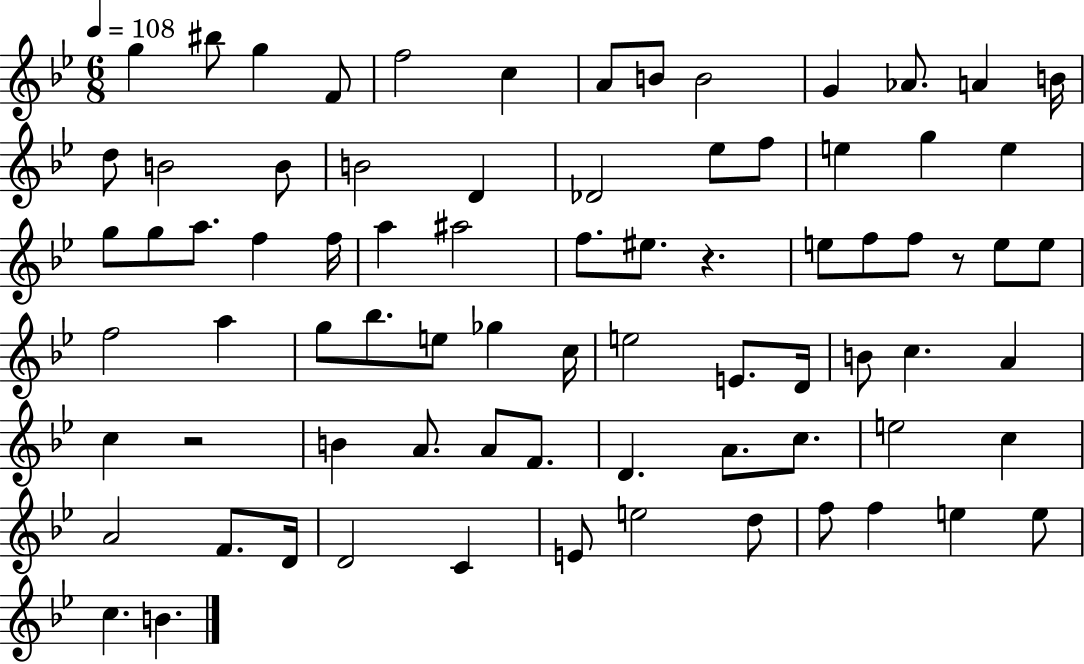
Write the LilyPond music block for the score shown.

{
  \clef treble
  \numericTimeSignature
  \time 6/8
  \key bes \major
  \tempo 4 = 108
  g''4 bis''8 g''4 f'8 | f''2 c''4 | a'8 b'8 b'2 | g'4 aes'8. a'4 b'16 | \break d''8 b'2 b'8 | b'2 d'4 | des'2 ees''8 f''8 | e''4 g''4 e''4 | \break g''8 g''8 a''8. f''4 f''16 | a''4 ais''2 | f''8. eis''8. r4. | e''8 f''8 f''8 r8 e''8 e''8 | \break f''2 a''4 | g''8 bes''8. e''8 ges''4 c''16 | e''2 e'8. d'16 | b'8 c''4. a'4 | \break c''4 r2 | b'4 a'8. a'8 f'8. | d'4. a'8. c''8. | e''2 c''4 | \break a'2 f'8. d'16 | d'2 c'4 | e'8 e''2 d''8 | f''8 f''4 e''4 e''8 | \break c''4. b'4. | \bar "|."
}